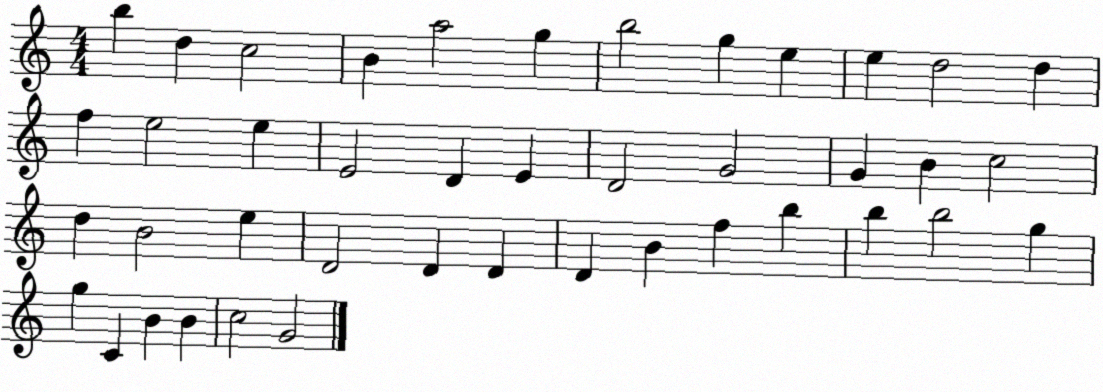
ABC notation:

X:1
T:
M:4/4
L:1/8
K:C
b2 d2 c4 | B2 a4 g2 | b4 g2 e2 | e2 d4 d2 |
f2 e4 e2 | E4 D2 E2 | D4 G4 | G2 B2 c4 |
d2 B4 e2 | D4 D2 D2 | D2 B2 f2 b2 | b2 b4 g2 |
g2 C2 B2 B2 | c4 G4 |]